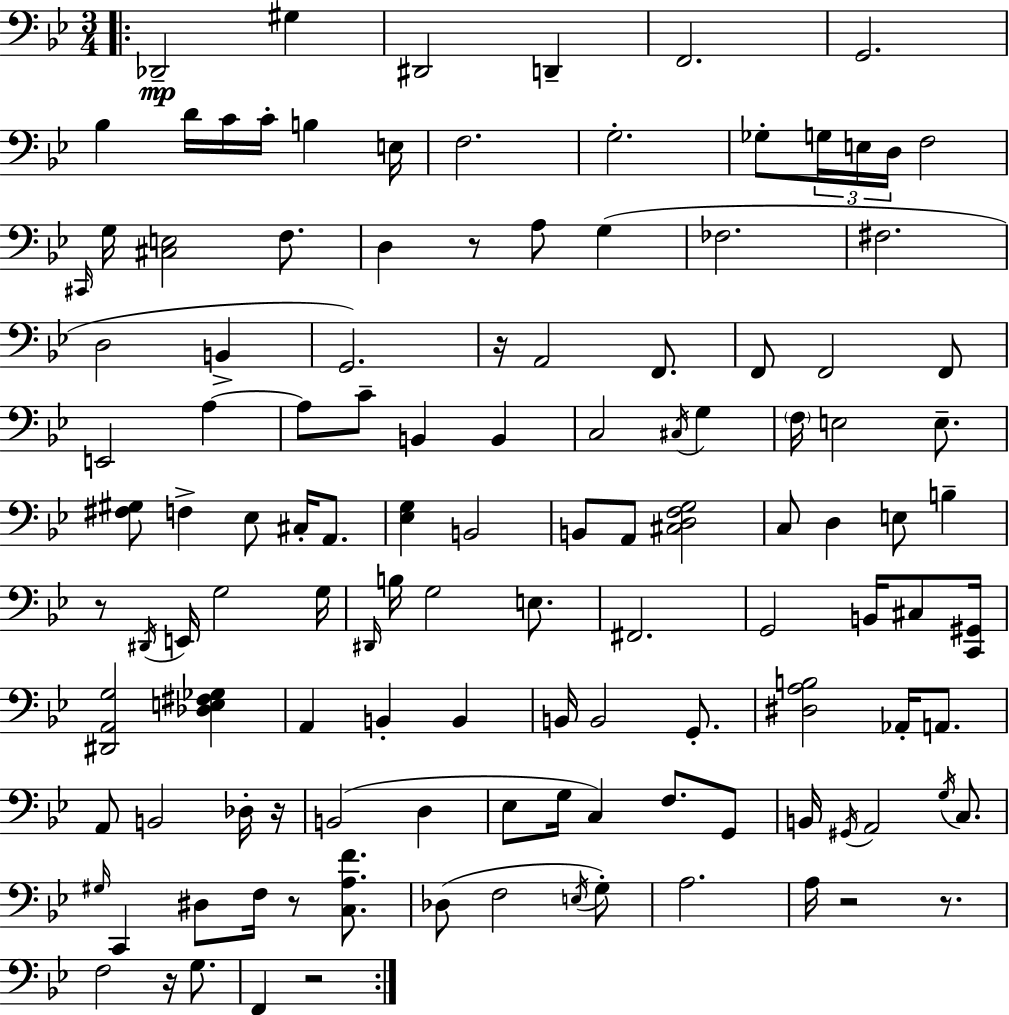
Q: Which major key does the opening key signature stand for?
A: Bb major